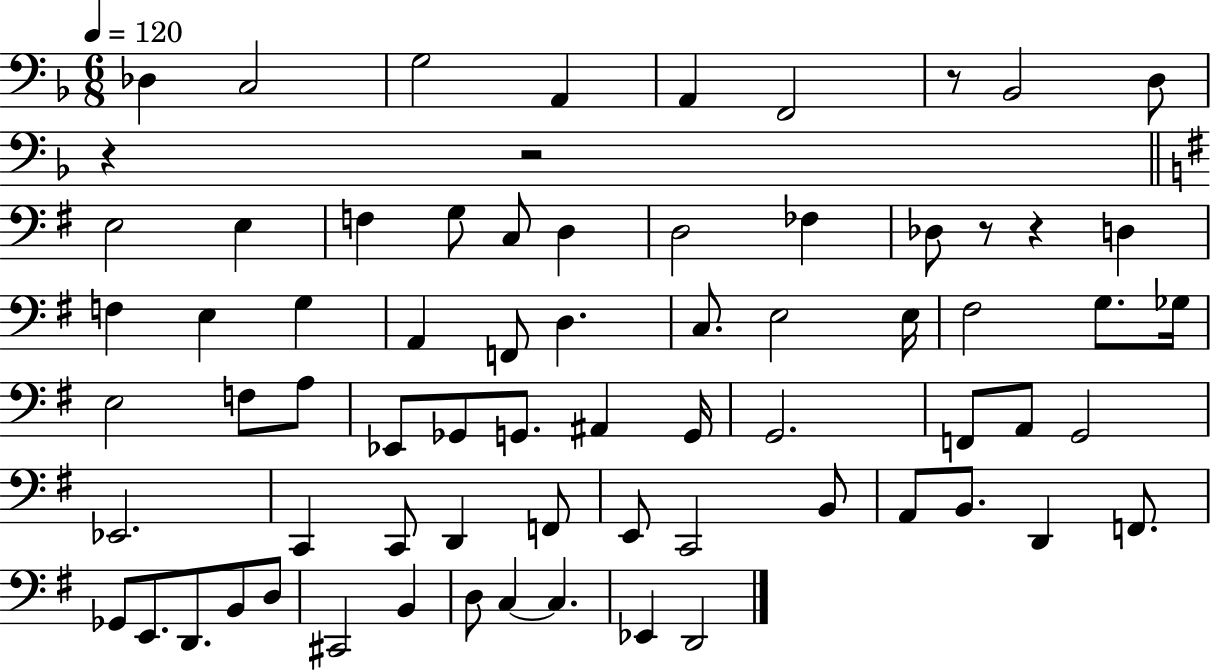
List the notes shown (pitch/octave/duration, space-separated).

Db3/q C3/h G3/h A2/q A2/q F2/h R/e Bb2/h D3/e R/q R/h E3/h E3/q F3/q G3/e C3/e D3/q D3/h Fb3/q Db3/e R/e R/q D3/q F3/q E3/q G3/q A2/q F2/e D3/q. C3/e. E3/h E3/s F#3/h G3/e. Gb3/s E3/h F3/e A3/e Eb2/e Gb2/e G2/e. A#2/q G2/s G2/h. F2/e A2/e G2/h Eb2/h. C2/q C2/e D2/q F2/e E2/e C2/h B2/e A2/e B2/e. D2/q F2/e. Gb2/e E2/e. D2/e. B2/e D3/e C#2/h B2/q D3/e C3/q C3/q. Eb2/q D2/h